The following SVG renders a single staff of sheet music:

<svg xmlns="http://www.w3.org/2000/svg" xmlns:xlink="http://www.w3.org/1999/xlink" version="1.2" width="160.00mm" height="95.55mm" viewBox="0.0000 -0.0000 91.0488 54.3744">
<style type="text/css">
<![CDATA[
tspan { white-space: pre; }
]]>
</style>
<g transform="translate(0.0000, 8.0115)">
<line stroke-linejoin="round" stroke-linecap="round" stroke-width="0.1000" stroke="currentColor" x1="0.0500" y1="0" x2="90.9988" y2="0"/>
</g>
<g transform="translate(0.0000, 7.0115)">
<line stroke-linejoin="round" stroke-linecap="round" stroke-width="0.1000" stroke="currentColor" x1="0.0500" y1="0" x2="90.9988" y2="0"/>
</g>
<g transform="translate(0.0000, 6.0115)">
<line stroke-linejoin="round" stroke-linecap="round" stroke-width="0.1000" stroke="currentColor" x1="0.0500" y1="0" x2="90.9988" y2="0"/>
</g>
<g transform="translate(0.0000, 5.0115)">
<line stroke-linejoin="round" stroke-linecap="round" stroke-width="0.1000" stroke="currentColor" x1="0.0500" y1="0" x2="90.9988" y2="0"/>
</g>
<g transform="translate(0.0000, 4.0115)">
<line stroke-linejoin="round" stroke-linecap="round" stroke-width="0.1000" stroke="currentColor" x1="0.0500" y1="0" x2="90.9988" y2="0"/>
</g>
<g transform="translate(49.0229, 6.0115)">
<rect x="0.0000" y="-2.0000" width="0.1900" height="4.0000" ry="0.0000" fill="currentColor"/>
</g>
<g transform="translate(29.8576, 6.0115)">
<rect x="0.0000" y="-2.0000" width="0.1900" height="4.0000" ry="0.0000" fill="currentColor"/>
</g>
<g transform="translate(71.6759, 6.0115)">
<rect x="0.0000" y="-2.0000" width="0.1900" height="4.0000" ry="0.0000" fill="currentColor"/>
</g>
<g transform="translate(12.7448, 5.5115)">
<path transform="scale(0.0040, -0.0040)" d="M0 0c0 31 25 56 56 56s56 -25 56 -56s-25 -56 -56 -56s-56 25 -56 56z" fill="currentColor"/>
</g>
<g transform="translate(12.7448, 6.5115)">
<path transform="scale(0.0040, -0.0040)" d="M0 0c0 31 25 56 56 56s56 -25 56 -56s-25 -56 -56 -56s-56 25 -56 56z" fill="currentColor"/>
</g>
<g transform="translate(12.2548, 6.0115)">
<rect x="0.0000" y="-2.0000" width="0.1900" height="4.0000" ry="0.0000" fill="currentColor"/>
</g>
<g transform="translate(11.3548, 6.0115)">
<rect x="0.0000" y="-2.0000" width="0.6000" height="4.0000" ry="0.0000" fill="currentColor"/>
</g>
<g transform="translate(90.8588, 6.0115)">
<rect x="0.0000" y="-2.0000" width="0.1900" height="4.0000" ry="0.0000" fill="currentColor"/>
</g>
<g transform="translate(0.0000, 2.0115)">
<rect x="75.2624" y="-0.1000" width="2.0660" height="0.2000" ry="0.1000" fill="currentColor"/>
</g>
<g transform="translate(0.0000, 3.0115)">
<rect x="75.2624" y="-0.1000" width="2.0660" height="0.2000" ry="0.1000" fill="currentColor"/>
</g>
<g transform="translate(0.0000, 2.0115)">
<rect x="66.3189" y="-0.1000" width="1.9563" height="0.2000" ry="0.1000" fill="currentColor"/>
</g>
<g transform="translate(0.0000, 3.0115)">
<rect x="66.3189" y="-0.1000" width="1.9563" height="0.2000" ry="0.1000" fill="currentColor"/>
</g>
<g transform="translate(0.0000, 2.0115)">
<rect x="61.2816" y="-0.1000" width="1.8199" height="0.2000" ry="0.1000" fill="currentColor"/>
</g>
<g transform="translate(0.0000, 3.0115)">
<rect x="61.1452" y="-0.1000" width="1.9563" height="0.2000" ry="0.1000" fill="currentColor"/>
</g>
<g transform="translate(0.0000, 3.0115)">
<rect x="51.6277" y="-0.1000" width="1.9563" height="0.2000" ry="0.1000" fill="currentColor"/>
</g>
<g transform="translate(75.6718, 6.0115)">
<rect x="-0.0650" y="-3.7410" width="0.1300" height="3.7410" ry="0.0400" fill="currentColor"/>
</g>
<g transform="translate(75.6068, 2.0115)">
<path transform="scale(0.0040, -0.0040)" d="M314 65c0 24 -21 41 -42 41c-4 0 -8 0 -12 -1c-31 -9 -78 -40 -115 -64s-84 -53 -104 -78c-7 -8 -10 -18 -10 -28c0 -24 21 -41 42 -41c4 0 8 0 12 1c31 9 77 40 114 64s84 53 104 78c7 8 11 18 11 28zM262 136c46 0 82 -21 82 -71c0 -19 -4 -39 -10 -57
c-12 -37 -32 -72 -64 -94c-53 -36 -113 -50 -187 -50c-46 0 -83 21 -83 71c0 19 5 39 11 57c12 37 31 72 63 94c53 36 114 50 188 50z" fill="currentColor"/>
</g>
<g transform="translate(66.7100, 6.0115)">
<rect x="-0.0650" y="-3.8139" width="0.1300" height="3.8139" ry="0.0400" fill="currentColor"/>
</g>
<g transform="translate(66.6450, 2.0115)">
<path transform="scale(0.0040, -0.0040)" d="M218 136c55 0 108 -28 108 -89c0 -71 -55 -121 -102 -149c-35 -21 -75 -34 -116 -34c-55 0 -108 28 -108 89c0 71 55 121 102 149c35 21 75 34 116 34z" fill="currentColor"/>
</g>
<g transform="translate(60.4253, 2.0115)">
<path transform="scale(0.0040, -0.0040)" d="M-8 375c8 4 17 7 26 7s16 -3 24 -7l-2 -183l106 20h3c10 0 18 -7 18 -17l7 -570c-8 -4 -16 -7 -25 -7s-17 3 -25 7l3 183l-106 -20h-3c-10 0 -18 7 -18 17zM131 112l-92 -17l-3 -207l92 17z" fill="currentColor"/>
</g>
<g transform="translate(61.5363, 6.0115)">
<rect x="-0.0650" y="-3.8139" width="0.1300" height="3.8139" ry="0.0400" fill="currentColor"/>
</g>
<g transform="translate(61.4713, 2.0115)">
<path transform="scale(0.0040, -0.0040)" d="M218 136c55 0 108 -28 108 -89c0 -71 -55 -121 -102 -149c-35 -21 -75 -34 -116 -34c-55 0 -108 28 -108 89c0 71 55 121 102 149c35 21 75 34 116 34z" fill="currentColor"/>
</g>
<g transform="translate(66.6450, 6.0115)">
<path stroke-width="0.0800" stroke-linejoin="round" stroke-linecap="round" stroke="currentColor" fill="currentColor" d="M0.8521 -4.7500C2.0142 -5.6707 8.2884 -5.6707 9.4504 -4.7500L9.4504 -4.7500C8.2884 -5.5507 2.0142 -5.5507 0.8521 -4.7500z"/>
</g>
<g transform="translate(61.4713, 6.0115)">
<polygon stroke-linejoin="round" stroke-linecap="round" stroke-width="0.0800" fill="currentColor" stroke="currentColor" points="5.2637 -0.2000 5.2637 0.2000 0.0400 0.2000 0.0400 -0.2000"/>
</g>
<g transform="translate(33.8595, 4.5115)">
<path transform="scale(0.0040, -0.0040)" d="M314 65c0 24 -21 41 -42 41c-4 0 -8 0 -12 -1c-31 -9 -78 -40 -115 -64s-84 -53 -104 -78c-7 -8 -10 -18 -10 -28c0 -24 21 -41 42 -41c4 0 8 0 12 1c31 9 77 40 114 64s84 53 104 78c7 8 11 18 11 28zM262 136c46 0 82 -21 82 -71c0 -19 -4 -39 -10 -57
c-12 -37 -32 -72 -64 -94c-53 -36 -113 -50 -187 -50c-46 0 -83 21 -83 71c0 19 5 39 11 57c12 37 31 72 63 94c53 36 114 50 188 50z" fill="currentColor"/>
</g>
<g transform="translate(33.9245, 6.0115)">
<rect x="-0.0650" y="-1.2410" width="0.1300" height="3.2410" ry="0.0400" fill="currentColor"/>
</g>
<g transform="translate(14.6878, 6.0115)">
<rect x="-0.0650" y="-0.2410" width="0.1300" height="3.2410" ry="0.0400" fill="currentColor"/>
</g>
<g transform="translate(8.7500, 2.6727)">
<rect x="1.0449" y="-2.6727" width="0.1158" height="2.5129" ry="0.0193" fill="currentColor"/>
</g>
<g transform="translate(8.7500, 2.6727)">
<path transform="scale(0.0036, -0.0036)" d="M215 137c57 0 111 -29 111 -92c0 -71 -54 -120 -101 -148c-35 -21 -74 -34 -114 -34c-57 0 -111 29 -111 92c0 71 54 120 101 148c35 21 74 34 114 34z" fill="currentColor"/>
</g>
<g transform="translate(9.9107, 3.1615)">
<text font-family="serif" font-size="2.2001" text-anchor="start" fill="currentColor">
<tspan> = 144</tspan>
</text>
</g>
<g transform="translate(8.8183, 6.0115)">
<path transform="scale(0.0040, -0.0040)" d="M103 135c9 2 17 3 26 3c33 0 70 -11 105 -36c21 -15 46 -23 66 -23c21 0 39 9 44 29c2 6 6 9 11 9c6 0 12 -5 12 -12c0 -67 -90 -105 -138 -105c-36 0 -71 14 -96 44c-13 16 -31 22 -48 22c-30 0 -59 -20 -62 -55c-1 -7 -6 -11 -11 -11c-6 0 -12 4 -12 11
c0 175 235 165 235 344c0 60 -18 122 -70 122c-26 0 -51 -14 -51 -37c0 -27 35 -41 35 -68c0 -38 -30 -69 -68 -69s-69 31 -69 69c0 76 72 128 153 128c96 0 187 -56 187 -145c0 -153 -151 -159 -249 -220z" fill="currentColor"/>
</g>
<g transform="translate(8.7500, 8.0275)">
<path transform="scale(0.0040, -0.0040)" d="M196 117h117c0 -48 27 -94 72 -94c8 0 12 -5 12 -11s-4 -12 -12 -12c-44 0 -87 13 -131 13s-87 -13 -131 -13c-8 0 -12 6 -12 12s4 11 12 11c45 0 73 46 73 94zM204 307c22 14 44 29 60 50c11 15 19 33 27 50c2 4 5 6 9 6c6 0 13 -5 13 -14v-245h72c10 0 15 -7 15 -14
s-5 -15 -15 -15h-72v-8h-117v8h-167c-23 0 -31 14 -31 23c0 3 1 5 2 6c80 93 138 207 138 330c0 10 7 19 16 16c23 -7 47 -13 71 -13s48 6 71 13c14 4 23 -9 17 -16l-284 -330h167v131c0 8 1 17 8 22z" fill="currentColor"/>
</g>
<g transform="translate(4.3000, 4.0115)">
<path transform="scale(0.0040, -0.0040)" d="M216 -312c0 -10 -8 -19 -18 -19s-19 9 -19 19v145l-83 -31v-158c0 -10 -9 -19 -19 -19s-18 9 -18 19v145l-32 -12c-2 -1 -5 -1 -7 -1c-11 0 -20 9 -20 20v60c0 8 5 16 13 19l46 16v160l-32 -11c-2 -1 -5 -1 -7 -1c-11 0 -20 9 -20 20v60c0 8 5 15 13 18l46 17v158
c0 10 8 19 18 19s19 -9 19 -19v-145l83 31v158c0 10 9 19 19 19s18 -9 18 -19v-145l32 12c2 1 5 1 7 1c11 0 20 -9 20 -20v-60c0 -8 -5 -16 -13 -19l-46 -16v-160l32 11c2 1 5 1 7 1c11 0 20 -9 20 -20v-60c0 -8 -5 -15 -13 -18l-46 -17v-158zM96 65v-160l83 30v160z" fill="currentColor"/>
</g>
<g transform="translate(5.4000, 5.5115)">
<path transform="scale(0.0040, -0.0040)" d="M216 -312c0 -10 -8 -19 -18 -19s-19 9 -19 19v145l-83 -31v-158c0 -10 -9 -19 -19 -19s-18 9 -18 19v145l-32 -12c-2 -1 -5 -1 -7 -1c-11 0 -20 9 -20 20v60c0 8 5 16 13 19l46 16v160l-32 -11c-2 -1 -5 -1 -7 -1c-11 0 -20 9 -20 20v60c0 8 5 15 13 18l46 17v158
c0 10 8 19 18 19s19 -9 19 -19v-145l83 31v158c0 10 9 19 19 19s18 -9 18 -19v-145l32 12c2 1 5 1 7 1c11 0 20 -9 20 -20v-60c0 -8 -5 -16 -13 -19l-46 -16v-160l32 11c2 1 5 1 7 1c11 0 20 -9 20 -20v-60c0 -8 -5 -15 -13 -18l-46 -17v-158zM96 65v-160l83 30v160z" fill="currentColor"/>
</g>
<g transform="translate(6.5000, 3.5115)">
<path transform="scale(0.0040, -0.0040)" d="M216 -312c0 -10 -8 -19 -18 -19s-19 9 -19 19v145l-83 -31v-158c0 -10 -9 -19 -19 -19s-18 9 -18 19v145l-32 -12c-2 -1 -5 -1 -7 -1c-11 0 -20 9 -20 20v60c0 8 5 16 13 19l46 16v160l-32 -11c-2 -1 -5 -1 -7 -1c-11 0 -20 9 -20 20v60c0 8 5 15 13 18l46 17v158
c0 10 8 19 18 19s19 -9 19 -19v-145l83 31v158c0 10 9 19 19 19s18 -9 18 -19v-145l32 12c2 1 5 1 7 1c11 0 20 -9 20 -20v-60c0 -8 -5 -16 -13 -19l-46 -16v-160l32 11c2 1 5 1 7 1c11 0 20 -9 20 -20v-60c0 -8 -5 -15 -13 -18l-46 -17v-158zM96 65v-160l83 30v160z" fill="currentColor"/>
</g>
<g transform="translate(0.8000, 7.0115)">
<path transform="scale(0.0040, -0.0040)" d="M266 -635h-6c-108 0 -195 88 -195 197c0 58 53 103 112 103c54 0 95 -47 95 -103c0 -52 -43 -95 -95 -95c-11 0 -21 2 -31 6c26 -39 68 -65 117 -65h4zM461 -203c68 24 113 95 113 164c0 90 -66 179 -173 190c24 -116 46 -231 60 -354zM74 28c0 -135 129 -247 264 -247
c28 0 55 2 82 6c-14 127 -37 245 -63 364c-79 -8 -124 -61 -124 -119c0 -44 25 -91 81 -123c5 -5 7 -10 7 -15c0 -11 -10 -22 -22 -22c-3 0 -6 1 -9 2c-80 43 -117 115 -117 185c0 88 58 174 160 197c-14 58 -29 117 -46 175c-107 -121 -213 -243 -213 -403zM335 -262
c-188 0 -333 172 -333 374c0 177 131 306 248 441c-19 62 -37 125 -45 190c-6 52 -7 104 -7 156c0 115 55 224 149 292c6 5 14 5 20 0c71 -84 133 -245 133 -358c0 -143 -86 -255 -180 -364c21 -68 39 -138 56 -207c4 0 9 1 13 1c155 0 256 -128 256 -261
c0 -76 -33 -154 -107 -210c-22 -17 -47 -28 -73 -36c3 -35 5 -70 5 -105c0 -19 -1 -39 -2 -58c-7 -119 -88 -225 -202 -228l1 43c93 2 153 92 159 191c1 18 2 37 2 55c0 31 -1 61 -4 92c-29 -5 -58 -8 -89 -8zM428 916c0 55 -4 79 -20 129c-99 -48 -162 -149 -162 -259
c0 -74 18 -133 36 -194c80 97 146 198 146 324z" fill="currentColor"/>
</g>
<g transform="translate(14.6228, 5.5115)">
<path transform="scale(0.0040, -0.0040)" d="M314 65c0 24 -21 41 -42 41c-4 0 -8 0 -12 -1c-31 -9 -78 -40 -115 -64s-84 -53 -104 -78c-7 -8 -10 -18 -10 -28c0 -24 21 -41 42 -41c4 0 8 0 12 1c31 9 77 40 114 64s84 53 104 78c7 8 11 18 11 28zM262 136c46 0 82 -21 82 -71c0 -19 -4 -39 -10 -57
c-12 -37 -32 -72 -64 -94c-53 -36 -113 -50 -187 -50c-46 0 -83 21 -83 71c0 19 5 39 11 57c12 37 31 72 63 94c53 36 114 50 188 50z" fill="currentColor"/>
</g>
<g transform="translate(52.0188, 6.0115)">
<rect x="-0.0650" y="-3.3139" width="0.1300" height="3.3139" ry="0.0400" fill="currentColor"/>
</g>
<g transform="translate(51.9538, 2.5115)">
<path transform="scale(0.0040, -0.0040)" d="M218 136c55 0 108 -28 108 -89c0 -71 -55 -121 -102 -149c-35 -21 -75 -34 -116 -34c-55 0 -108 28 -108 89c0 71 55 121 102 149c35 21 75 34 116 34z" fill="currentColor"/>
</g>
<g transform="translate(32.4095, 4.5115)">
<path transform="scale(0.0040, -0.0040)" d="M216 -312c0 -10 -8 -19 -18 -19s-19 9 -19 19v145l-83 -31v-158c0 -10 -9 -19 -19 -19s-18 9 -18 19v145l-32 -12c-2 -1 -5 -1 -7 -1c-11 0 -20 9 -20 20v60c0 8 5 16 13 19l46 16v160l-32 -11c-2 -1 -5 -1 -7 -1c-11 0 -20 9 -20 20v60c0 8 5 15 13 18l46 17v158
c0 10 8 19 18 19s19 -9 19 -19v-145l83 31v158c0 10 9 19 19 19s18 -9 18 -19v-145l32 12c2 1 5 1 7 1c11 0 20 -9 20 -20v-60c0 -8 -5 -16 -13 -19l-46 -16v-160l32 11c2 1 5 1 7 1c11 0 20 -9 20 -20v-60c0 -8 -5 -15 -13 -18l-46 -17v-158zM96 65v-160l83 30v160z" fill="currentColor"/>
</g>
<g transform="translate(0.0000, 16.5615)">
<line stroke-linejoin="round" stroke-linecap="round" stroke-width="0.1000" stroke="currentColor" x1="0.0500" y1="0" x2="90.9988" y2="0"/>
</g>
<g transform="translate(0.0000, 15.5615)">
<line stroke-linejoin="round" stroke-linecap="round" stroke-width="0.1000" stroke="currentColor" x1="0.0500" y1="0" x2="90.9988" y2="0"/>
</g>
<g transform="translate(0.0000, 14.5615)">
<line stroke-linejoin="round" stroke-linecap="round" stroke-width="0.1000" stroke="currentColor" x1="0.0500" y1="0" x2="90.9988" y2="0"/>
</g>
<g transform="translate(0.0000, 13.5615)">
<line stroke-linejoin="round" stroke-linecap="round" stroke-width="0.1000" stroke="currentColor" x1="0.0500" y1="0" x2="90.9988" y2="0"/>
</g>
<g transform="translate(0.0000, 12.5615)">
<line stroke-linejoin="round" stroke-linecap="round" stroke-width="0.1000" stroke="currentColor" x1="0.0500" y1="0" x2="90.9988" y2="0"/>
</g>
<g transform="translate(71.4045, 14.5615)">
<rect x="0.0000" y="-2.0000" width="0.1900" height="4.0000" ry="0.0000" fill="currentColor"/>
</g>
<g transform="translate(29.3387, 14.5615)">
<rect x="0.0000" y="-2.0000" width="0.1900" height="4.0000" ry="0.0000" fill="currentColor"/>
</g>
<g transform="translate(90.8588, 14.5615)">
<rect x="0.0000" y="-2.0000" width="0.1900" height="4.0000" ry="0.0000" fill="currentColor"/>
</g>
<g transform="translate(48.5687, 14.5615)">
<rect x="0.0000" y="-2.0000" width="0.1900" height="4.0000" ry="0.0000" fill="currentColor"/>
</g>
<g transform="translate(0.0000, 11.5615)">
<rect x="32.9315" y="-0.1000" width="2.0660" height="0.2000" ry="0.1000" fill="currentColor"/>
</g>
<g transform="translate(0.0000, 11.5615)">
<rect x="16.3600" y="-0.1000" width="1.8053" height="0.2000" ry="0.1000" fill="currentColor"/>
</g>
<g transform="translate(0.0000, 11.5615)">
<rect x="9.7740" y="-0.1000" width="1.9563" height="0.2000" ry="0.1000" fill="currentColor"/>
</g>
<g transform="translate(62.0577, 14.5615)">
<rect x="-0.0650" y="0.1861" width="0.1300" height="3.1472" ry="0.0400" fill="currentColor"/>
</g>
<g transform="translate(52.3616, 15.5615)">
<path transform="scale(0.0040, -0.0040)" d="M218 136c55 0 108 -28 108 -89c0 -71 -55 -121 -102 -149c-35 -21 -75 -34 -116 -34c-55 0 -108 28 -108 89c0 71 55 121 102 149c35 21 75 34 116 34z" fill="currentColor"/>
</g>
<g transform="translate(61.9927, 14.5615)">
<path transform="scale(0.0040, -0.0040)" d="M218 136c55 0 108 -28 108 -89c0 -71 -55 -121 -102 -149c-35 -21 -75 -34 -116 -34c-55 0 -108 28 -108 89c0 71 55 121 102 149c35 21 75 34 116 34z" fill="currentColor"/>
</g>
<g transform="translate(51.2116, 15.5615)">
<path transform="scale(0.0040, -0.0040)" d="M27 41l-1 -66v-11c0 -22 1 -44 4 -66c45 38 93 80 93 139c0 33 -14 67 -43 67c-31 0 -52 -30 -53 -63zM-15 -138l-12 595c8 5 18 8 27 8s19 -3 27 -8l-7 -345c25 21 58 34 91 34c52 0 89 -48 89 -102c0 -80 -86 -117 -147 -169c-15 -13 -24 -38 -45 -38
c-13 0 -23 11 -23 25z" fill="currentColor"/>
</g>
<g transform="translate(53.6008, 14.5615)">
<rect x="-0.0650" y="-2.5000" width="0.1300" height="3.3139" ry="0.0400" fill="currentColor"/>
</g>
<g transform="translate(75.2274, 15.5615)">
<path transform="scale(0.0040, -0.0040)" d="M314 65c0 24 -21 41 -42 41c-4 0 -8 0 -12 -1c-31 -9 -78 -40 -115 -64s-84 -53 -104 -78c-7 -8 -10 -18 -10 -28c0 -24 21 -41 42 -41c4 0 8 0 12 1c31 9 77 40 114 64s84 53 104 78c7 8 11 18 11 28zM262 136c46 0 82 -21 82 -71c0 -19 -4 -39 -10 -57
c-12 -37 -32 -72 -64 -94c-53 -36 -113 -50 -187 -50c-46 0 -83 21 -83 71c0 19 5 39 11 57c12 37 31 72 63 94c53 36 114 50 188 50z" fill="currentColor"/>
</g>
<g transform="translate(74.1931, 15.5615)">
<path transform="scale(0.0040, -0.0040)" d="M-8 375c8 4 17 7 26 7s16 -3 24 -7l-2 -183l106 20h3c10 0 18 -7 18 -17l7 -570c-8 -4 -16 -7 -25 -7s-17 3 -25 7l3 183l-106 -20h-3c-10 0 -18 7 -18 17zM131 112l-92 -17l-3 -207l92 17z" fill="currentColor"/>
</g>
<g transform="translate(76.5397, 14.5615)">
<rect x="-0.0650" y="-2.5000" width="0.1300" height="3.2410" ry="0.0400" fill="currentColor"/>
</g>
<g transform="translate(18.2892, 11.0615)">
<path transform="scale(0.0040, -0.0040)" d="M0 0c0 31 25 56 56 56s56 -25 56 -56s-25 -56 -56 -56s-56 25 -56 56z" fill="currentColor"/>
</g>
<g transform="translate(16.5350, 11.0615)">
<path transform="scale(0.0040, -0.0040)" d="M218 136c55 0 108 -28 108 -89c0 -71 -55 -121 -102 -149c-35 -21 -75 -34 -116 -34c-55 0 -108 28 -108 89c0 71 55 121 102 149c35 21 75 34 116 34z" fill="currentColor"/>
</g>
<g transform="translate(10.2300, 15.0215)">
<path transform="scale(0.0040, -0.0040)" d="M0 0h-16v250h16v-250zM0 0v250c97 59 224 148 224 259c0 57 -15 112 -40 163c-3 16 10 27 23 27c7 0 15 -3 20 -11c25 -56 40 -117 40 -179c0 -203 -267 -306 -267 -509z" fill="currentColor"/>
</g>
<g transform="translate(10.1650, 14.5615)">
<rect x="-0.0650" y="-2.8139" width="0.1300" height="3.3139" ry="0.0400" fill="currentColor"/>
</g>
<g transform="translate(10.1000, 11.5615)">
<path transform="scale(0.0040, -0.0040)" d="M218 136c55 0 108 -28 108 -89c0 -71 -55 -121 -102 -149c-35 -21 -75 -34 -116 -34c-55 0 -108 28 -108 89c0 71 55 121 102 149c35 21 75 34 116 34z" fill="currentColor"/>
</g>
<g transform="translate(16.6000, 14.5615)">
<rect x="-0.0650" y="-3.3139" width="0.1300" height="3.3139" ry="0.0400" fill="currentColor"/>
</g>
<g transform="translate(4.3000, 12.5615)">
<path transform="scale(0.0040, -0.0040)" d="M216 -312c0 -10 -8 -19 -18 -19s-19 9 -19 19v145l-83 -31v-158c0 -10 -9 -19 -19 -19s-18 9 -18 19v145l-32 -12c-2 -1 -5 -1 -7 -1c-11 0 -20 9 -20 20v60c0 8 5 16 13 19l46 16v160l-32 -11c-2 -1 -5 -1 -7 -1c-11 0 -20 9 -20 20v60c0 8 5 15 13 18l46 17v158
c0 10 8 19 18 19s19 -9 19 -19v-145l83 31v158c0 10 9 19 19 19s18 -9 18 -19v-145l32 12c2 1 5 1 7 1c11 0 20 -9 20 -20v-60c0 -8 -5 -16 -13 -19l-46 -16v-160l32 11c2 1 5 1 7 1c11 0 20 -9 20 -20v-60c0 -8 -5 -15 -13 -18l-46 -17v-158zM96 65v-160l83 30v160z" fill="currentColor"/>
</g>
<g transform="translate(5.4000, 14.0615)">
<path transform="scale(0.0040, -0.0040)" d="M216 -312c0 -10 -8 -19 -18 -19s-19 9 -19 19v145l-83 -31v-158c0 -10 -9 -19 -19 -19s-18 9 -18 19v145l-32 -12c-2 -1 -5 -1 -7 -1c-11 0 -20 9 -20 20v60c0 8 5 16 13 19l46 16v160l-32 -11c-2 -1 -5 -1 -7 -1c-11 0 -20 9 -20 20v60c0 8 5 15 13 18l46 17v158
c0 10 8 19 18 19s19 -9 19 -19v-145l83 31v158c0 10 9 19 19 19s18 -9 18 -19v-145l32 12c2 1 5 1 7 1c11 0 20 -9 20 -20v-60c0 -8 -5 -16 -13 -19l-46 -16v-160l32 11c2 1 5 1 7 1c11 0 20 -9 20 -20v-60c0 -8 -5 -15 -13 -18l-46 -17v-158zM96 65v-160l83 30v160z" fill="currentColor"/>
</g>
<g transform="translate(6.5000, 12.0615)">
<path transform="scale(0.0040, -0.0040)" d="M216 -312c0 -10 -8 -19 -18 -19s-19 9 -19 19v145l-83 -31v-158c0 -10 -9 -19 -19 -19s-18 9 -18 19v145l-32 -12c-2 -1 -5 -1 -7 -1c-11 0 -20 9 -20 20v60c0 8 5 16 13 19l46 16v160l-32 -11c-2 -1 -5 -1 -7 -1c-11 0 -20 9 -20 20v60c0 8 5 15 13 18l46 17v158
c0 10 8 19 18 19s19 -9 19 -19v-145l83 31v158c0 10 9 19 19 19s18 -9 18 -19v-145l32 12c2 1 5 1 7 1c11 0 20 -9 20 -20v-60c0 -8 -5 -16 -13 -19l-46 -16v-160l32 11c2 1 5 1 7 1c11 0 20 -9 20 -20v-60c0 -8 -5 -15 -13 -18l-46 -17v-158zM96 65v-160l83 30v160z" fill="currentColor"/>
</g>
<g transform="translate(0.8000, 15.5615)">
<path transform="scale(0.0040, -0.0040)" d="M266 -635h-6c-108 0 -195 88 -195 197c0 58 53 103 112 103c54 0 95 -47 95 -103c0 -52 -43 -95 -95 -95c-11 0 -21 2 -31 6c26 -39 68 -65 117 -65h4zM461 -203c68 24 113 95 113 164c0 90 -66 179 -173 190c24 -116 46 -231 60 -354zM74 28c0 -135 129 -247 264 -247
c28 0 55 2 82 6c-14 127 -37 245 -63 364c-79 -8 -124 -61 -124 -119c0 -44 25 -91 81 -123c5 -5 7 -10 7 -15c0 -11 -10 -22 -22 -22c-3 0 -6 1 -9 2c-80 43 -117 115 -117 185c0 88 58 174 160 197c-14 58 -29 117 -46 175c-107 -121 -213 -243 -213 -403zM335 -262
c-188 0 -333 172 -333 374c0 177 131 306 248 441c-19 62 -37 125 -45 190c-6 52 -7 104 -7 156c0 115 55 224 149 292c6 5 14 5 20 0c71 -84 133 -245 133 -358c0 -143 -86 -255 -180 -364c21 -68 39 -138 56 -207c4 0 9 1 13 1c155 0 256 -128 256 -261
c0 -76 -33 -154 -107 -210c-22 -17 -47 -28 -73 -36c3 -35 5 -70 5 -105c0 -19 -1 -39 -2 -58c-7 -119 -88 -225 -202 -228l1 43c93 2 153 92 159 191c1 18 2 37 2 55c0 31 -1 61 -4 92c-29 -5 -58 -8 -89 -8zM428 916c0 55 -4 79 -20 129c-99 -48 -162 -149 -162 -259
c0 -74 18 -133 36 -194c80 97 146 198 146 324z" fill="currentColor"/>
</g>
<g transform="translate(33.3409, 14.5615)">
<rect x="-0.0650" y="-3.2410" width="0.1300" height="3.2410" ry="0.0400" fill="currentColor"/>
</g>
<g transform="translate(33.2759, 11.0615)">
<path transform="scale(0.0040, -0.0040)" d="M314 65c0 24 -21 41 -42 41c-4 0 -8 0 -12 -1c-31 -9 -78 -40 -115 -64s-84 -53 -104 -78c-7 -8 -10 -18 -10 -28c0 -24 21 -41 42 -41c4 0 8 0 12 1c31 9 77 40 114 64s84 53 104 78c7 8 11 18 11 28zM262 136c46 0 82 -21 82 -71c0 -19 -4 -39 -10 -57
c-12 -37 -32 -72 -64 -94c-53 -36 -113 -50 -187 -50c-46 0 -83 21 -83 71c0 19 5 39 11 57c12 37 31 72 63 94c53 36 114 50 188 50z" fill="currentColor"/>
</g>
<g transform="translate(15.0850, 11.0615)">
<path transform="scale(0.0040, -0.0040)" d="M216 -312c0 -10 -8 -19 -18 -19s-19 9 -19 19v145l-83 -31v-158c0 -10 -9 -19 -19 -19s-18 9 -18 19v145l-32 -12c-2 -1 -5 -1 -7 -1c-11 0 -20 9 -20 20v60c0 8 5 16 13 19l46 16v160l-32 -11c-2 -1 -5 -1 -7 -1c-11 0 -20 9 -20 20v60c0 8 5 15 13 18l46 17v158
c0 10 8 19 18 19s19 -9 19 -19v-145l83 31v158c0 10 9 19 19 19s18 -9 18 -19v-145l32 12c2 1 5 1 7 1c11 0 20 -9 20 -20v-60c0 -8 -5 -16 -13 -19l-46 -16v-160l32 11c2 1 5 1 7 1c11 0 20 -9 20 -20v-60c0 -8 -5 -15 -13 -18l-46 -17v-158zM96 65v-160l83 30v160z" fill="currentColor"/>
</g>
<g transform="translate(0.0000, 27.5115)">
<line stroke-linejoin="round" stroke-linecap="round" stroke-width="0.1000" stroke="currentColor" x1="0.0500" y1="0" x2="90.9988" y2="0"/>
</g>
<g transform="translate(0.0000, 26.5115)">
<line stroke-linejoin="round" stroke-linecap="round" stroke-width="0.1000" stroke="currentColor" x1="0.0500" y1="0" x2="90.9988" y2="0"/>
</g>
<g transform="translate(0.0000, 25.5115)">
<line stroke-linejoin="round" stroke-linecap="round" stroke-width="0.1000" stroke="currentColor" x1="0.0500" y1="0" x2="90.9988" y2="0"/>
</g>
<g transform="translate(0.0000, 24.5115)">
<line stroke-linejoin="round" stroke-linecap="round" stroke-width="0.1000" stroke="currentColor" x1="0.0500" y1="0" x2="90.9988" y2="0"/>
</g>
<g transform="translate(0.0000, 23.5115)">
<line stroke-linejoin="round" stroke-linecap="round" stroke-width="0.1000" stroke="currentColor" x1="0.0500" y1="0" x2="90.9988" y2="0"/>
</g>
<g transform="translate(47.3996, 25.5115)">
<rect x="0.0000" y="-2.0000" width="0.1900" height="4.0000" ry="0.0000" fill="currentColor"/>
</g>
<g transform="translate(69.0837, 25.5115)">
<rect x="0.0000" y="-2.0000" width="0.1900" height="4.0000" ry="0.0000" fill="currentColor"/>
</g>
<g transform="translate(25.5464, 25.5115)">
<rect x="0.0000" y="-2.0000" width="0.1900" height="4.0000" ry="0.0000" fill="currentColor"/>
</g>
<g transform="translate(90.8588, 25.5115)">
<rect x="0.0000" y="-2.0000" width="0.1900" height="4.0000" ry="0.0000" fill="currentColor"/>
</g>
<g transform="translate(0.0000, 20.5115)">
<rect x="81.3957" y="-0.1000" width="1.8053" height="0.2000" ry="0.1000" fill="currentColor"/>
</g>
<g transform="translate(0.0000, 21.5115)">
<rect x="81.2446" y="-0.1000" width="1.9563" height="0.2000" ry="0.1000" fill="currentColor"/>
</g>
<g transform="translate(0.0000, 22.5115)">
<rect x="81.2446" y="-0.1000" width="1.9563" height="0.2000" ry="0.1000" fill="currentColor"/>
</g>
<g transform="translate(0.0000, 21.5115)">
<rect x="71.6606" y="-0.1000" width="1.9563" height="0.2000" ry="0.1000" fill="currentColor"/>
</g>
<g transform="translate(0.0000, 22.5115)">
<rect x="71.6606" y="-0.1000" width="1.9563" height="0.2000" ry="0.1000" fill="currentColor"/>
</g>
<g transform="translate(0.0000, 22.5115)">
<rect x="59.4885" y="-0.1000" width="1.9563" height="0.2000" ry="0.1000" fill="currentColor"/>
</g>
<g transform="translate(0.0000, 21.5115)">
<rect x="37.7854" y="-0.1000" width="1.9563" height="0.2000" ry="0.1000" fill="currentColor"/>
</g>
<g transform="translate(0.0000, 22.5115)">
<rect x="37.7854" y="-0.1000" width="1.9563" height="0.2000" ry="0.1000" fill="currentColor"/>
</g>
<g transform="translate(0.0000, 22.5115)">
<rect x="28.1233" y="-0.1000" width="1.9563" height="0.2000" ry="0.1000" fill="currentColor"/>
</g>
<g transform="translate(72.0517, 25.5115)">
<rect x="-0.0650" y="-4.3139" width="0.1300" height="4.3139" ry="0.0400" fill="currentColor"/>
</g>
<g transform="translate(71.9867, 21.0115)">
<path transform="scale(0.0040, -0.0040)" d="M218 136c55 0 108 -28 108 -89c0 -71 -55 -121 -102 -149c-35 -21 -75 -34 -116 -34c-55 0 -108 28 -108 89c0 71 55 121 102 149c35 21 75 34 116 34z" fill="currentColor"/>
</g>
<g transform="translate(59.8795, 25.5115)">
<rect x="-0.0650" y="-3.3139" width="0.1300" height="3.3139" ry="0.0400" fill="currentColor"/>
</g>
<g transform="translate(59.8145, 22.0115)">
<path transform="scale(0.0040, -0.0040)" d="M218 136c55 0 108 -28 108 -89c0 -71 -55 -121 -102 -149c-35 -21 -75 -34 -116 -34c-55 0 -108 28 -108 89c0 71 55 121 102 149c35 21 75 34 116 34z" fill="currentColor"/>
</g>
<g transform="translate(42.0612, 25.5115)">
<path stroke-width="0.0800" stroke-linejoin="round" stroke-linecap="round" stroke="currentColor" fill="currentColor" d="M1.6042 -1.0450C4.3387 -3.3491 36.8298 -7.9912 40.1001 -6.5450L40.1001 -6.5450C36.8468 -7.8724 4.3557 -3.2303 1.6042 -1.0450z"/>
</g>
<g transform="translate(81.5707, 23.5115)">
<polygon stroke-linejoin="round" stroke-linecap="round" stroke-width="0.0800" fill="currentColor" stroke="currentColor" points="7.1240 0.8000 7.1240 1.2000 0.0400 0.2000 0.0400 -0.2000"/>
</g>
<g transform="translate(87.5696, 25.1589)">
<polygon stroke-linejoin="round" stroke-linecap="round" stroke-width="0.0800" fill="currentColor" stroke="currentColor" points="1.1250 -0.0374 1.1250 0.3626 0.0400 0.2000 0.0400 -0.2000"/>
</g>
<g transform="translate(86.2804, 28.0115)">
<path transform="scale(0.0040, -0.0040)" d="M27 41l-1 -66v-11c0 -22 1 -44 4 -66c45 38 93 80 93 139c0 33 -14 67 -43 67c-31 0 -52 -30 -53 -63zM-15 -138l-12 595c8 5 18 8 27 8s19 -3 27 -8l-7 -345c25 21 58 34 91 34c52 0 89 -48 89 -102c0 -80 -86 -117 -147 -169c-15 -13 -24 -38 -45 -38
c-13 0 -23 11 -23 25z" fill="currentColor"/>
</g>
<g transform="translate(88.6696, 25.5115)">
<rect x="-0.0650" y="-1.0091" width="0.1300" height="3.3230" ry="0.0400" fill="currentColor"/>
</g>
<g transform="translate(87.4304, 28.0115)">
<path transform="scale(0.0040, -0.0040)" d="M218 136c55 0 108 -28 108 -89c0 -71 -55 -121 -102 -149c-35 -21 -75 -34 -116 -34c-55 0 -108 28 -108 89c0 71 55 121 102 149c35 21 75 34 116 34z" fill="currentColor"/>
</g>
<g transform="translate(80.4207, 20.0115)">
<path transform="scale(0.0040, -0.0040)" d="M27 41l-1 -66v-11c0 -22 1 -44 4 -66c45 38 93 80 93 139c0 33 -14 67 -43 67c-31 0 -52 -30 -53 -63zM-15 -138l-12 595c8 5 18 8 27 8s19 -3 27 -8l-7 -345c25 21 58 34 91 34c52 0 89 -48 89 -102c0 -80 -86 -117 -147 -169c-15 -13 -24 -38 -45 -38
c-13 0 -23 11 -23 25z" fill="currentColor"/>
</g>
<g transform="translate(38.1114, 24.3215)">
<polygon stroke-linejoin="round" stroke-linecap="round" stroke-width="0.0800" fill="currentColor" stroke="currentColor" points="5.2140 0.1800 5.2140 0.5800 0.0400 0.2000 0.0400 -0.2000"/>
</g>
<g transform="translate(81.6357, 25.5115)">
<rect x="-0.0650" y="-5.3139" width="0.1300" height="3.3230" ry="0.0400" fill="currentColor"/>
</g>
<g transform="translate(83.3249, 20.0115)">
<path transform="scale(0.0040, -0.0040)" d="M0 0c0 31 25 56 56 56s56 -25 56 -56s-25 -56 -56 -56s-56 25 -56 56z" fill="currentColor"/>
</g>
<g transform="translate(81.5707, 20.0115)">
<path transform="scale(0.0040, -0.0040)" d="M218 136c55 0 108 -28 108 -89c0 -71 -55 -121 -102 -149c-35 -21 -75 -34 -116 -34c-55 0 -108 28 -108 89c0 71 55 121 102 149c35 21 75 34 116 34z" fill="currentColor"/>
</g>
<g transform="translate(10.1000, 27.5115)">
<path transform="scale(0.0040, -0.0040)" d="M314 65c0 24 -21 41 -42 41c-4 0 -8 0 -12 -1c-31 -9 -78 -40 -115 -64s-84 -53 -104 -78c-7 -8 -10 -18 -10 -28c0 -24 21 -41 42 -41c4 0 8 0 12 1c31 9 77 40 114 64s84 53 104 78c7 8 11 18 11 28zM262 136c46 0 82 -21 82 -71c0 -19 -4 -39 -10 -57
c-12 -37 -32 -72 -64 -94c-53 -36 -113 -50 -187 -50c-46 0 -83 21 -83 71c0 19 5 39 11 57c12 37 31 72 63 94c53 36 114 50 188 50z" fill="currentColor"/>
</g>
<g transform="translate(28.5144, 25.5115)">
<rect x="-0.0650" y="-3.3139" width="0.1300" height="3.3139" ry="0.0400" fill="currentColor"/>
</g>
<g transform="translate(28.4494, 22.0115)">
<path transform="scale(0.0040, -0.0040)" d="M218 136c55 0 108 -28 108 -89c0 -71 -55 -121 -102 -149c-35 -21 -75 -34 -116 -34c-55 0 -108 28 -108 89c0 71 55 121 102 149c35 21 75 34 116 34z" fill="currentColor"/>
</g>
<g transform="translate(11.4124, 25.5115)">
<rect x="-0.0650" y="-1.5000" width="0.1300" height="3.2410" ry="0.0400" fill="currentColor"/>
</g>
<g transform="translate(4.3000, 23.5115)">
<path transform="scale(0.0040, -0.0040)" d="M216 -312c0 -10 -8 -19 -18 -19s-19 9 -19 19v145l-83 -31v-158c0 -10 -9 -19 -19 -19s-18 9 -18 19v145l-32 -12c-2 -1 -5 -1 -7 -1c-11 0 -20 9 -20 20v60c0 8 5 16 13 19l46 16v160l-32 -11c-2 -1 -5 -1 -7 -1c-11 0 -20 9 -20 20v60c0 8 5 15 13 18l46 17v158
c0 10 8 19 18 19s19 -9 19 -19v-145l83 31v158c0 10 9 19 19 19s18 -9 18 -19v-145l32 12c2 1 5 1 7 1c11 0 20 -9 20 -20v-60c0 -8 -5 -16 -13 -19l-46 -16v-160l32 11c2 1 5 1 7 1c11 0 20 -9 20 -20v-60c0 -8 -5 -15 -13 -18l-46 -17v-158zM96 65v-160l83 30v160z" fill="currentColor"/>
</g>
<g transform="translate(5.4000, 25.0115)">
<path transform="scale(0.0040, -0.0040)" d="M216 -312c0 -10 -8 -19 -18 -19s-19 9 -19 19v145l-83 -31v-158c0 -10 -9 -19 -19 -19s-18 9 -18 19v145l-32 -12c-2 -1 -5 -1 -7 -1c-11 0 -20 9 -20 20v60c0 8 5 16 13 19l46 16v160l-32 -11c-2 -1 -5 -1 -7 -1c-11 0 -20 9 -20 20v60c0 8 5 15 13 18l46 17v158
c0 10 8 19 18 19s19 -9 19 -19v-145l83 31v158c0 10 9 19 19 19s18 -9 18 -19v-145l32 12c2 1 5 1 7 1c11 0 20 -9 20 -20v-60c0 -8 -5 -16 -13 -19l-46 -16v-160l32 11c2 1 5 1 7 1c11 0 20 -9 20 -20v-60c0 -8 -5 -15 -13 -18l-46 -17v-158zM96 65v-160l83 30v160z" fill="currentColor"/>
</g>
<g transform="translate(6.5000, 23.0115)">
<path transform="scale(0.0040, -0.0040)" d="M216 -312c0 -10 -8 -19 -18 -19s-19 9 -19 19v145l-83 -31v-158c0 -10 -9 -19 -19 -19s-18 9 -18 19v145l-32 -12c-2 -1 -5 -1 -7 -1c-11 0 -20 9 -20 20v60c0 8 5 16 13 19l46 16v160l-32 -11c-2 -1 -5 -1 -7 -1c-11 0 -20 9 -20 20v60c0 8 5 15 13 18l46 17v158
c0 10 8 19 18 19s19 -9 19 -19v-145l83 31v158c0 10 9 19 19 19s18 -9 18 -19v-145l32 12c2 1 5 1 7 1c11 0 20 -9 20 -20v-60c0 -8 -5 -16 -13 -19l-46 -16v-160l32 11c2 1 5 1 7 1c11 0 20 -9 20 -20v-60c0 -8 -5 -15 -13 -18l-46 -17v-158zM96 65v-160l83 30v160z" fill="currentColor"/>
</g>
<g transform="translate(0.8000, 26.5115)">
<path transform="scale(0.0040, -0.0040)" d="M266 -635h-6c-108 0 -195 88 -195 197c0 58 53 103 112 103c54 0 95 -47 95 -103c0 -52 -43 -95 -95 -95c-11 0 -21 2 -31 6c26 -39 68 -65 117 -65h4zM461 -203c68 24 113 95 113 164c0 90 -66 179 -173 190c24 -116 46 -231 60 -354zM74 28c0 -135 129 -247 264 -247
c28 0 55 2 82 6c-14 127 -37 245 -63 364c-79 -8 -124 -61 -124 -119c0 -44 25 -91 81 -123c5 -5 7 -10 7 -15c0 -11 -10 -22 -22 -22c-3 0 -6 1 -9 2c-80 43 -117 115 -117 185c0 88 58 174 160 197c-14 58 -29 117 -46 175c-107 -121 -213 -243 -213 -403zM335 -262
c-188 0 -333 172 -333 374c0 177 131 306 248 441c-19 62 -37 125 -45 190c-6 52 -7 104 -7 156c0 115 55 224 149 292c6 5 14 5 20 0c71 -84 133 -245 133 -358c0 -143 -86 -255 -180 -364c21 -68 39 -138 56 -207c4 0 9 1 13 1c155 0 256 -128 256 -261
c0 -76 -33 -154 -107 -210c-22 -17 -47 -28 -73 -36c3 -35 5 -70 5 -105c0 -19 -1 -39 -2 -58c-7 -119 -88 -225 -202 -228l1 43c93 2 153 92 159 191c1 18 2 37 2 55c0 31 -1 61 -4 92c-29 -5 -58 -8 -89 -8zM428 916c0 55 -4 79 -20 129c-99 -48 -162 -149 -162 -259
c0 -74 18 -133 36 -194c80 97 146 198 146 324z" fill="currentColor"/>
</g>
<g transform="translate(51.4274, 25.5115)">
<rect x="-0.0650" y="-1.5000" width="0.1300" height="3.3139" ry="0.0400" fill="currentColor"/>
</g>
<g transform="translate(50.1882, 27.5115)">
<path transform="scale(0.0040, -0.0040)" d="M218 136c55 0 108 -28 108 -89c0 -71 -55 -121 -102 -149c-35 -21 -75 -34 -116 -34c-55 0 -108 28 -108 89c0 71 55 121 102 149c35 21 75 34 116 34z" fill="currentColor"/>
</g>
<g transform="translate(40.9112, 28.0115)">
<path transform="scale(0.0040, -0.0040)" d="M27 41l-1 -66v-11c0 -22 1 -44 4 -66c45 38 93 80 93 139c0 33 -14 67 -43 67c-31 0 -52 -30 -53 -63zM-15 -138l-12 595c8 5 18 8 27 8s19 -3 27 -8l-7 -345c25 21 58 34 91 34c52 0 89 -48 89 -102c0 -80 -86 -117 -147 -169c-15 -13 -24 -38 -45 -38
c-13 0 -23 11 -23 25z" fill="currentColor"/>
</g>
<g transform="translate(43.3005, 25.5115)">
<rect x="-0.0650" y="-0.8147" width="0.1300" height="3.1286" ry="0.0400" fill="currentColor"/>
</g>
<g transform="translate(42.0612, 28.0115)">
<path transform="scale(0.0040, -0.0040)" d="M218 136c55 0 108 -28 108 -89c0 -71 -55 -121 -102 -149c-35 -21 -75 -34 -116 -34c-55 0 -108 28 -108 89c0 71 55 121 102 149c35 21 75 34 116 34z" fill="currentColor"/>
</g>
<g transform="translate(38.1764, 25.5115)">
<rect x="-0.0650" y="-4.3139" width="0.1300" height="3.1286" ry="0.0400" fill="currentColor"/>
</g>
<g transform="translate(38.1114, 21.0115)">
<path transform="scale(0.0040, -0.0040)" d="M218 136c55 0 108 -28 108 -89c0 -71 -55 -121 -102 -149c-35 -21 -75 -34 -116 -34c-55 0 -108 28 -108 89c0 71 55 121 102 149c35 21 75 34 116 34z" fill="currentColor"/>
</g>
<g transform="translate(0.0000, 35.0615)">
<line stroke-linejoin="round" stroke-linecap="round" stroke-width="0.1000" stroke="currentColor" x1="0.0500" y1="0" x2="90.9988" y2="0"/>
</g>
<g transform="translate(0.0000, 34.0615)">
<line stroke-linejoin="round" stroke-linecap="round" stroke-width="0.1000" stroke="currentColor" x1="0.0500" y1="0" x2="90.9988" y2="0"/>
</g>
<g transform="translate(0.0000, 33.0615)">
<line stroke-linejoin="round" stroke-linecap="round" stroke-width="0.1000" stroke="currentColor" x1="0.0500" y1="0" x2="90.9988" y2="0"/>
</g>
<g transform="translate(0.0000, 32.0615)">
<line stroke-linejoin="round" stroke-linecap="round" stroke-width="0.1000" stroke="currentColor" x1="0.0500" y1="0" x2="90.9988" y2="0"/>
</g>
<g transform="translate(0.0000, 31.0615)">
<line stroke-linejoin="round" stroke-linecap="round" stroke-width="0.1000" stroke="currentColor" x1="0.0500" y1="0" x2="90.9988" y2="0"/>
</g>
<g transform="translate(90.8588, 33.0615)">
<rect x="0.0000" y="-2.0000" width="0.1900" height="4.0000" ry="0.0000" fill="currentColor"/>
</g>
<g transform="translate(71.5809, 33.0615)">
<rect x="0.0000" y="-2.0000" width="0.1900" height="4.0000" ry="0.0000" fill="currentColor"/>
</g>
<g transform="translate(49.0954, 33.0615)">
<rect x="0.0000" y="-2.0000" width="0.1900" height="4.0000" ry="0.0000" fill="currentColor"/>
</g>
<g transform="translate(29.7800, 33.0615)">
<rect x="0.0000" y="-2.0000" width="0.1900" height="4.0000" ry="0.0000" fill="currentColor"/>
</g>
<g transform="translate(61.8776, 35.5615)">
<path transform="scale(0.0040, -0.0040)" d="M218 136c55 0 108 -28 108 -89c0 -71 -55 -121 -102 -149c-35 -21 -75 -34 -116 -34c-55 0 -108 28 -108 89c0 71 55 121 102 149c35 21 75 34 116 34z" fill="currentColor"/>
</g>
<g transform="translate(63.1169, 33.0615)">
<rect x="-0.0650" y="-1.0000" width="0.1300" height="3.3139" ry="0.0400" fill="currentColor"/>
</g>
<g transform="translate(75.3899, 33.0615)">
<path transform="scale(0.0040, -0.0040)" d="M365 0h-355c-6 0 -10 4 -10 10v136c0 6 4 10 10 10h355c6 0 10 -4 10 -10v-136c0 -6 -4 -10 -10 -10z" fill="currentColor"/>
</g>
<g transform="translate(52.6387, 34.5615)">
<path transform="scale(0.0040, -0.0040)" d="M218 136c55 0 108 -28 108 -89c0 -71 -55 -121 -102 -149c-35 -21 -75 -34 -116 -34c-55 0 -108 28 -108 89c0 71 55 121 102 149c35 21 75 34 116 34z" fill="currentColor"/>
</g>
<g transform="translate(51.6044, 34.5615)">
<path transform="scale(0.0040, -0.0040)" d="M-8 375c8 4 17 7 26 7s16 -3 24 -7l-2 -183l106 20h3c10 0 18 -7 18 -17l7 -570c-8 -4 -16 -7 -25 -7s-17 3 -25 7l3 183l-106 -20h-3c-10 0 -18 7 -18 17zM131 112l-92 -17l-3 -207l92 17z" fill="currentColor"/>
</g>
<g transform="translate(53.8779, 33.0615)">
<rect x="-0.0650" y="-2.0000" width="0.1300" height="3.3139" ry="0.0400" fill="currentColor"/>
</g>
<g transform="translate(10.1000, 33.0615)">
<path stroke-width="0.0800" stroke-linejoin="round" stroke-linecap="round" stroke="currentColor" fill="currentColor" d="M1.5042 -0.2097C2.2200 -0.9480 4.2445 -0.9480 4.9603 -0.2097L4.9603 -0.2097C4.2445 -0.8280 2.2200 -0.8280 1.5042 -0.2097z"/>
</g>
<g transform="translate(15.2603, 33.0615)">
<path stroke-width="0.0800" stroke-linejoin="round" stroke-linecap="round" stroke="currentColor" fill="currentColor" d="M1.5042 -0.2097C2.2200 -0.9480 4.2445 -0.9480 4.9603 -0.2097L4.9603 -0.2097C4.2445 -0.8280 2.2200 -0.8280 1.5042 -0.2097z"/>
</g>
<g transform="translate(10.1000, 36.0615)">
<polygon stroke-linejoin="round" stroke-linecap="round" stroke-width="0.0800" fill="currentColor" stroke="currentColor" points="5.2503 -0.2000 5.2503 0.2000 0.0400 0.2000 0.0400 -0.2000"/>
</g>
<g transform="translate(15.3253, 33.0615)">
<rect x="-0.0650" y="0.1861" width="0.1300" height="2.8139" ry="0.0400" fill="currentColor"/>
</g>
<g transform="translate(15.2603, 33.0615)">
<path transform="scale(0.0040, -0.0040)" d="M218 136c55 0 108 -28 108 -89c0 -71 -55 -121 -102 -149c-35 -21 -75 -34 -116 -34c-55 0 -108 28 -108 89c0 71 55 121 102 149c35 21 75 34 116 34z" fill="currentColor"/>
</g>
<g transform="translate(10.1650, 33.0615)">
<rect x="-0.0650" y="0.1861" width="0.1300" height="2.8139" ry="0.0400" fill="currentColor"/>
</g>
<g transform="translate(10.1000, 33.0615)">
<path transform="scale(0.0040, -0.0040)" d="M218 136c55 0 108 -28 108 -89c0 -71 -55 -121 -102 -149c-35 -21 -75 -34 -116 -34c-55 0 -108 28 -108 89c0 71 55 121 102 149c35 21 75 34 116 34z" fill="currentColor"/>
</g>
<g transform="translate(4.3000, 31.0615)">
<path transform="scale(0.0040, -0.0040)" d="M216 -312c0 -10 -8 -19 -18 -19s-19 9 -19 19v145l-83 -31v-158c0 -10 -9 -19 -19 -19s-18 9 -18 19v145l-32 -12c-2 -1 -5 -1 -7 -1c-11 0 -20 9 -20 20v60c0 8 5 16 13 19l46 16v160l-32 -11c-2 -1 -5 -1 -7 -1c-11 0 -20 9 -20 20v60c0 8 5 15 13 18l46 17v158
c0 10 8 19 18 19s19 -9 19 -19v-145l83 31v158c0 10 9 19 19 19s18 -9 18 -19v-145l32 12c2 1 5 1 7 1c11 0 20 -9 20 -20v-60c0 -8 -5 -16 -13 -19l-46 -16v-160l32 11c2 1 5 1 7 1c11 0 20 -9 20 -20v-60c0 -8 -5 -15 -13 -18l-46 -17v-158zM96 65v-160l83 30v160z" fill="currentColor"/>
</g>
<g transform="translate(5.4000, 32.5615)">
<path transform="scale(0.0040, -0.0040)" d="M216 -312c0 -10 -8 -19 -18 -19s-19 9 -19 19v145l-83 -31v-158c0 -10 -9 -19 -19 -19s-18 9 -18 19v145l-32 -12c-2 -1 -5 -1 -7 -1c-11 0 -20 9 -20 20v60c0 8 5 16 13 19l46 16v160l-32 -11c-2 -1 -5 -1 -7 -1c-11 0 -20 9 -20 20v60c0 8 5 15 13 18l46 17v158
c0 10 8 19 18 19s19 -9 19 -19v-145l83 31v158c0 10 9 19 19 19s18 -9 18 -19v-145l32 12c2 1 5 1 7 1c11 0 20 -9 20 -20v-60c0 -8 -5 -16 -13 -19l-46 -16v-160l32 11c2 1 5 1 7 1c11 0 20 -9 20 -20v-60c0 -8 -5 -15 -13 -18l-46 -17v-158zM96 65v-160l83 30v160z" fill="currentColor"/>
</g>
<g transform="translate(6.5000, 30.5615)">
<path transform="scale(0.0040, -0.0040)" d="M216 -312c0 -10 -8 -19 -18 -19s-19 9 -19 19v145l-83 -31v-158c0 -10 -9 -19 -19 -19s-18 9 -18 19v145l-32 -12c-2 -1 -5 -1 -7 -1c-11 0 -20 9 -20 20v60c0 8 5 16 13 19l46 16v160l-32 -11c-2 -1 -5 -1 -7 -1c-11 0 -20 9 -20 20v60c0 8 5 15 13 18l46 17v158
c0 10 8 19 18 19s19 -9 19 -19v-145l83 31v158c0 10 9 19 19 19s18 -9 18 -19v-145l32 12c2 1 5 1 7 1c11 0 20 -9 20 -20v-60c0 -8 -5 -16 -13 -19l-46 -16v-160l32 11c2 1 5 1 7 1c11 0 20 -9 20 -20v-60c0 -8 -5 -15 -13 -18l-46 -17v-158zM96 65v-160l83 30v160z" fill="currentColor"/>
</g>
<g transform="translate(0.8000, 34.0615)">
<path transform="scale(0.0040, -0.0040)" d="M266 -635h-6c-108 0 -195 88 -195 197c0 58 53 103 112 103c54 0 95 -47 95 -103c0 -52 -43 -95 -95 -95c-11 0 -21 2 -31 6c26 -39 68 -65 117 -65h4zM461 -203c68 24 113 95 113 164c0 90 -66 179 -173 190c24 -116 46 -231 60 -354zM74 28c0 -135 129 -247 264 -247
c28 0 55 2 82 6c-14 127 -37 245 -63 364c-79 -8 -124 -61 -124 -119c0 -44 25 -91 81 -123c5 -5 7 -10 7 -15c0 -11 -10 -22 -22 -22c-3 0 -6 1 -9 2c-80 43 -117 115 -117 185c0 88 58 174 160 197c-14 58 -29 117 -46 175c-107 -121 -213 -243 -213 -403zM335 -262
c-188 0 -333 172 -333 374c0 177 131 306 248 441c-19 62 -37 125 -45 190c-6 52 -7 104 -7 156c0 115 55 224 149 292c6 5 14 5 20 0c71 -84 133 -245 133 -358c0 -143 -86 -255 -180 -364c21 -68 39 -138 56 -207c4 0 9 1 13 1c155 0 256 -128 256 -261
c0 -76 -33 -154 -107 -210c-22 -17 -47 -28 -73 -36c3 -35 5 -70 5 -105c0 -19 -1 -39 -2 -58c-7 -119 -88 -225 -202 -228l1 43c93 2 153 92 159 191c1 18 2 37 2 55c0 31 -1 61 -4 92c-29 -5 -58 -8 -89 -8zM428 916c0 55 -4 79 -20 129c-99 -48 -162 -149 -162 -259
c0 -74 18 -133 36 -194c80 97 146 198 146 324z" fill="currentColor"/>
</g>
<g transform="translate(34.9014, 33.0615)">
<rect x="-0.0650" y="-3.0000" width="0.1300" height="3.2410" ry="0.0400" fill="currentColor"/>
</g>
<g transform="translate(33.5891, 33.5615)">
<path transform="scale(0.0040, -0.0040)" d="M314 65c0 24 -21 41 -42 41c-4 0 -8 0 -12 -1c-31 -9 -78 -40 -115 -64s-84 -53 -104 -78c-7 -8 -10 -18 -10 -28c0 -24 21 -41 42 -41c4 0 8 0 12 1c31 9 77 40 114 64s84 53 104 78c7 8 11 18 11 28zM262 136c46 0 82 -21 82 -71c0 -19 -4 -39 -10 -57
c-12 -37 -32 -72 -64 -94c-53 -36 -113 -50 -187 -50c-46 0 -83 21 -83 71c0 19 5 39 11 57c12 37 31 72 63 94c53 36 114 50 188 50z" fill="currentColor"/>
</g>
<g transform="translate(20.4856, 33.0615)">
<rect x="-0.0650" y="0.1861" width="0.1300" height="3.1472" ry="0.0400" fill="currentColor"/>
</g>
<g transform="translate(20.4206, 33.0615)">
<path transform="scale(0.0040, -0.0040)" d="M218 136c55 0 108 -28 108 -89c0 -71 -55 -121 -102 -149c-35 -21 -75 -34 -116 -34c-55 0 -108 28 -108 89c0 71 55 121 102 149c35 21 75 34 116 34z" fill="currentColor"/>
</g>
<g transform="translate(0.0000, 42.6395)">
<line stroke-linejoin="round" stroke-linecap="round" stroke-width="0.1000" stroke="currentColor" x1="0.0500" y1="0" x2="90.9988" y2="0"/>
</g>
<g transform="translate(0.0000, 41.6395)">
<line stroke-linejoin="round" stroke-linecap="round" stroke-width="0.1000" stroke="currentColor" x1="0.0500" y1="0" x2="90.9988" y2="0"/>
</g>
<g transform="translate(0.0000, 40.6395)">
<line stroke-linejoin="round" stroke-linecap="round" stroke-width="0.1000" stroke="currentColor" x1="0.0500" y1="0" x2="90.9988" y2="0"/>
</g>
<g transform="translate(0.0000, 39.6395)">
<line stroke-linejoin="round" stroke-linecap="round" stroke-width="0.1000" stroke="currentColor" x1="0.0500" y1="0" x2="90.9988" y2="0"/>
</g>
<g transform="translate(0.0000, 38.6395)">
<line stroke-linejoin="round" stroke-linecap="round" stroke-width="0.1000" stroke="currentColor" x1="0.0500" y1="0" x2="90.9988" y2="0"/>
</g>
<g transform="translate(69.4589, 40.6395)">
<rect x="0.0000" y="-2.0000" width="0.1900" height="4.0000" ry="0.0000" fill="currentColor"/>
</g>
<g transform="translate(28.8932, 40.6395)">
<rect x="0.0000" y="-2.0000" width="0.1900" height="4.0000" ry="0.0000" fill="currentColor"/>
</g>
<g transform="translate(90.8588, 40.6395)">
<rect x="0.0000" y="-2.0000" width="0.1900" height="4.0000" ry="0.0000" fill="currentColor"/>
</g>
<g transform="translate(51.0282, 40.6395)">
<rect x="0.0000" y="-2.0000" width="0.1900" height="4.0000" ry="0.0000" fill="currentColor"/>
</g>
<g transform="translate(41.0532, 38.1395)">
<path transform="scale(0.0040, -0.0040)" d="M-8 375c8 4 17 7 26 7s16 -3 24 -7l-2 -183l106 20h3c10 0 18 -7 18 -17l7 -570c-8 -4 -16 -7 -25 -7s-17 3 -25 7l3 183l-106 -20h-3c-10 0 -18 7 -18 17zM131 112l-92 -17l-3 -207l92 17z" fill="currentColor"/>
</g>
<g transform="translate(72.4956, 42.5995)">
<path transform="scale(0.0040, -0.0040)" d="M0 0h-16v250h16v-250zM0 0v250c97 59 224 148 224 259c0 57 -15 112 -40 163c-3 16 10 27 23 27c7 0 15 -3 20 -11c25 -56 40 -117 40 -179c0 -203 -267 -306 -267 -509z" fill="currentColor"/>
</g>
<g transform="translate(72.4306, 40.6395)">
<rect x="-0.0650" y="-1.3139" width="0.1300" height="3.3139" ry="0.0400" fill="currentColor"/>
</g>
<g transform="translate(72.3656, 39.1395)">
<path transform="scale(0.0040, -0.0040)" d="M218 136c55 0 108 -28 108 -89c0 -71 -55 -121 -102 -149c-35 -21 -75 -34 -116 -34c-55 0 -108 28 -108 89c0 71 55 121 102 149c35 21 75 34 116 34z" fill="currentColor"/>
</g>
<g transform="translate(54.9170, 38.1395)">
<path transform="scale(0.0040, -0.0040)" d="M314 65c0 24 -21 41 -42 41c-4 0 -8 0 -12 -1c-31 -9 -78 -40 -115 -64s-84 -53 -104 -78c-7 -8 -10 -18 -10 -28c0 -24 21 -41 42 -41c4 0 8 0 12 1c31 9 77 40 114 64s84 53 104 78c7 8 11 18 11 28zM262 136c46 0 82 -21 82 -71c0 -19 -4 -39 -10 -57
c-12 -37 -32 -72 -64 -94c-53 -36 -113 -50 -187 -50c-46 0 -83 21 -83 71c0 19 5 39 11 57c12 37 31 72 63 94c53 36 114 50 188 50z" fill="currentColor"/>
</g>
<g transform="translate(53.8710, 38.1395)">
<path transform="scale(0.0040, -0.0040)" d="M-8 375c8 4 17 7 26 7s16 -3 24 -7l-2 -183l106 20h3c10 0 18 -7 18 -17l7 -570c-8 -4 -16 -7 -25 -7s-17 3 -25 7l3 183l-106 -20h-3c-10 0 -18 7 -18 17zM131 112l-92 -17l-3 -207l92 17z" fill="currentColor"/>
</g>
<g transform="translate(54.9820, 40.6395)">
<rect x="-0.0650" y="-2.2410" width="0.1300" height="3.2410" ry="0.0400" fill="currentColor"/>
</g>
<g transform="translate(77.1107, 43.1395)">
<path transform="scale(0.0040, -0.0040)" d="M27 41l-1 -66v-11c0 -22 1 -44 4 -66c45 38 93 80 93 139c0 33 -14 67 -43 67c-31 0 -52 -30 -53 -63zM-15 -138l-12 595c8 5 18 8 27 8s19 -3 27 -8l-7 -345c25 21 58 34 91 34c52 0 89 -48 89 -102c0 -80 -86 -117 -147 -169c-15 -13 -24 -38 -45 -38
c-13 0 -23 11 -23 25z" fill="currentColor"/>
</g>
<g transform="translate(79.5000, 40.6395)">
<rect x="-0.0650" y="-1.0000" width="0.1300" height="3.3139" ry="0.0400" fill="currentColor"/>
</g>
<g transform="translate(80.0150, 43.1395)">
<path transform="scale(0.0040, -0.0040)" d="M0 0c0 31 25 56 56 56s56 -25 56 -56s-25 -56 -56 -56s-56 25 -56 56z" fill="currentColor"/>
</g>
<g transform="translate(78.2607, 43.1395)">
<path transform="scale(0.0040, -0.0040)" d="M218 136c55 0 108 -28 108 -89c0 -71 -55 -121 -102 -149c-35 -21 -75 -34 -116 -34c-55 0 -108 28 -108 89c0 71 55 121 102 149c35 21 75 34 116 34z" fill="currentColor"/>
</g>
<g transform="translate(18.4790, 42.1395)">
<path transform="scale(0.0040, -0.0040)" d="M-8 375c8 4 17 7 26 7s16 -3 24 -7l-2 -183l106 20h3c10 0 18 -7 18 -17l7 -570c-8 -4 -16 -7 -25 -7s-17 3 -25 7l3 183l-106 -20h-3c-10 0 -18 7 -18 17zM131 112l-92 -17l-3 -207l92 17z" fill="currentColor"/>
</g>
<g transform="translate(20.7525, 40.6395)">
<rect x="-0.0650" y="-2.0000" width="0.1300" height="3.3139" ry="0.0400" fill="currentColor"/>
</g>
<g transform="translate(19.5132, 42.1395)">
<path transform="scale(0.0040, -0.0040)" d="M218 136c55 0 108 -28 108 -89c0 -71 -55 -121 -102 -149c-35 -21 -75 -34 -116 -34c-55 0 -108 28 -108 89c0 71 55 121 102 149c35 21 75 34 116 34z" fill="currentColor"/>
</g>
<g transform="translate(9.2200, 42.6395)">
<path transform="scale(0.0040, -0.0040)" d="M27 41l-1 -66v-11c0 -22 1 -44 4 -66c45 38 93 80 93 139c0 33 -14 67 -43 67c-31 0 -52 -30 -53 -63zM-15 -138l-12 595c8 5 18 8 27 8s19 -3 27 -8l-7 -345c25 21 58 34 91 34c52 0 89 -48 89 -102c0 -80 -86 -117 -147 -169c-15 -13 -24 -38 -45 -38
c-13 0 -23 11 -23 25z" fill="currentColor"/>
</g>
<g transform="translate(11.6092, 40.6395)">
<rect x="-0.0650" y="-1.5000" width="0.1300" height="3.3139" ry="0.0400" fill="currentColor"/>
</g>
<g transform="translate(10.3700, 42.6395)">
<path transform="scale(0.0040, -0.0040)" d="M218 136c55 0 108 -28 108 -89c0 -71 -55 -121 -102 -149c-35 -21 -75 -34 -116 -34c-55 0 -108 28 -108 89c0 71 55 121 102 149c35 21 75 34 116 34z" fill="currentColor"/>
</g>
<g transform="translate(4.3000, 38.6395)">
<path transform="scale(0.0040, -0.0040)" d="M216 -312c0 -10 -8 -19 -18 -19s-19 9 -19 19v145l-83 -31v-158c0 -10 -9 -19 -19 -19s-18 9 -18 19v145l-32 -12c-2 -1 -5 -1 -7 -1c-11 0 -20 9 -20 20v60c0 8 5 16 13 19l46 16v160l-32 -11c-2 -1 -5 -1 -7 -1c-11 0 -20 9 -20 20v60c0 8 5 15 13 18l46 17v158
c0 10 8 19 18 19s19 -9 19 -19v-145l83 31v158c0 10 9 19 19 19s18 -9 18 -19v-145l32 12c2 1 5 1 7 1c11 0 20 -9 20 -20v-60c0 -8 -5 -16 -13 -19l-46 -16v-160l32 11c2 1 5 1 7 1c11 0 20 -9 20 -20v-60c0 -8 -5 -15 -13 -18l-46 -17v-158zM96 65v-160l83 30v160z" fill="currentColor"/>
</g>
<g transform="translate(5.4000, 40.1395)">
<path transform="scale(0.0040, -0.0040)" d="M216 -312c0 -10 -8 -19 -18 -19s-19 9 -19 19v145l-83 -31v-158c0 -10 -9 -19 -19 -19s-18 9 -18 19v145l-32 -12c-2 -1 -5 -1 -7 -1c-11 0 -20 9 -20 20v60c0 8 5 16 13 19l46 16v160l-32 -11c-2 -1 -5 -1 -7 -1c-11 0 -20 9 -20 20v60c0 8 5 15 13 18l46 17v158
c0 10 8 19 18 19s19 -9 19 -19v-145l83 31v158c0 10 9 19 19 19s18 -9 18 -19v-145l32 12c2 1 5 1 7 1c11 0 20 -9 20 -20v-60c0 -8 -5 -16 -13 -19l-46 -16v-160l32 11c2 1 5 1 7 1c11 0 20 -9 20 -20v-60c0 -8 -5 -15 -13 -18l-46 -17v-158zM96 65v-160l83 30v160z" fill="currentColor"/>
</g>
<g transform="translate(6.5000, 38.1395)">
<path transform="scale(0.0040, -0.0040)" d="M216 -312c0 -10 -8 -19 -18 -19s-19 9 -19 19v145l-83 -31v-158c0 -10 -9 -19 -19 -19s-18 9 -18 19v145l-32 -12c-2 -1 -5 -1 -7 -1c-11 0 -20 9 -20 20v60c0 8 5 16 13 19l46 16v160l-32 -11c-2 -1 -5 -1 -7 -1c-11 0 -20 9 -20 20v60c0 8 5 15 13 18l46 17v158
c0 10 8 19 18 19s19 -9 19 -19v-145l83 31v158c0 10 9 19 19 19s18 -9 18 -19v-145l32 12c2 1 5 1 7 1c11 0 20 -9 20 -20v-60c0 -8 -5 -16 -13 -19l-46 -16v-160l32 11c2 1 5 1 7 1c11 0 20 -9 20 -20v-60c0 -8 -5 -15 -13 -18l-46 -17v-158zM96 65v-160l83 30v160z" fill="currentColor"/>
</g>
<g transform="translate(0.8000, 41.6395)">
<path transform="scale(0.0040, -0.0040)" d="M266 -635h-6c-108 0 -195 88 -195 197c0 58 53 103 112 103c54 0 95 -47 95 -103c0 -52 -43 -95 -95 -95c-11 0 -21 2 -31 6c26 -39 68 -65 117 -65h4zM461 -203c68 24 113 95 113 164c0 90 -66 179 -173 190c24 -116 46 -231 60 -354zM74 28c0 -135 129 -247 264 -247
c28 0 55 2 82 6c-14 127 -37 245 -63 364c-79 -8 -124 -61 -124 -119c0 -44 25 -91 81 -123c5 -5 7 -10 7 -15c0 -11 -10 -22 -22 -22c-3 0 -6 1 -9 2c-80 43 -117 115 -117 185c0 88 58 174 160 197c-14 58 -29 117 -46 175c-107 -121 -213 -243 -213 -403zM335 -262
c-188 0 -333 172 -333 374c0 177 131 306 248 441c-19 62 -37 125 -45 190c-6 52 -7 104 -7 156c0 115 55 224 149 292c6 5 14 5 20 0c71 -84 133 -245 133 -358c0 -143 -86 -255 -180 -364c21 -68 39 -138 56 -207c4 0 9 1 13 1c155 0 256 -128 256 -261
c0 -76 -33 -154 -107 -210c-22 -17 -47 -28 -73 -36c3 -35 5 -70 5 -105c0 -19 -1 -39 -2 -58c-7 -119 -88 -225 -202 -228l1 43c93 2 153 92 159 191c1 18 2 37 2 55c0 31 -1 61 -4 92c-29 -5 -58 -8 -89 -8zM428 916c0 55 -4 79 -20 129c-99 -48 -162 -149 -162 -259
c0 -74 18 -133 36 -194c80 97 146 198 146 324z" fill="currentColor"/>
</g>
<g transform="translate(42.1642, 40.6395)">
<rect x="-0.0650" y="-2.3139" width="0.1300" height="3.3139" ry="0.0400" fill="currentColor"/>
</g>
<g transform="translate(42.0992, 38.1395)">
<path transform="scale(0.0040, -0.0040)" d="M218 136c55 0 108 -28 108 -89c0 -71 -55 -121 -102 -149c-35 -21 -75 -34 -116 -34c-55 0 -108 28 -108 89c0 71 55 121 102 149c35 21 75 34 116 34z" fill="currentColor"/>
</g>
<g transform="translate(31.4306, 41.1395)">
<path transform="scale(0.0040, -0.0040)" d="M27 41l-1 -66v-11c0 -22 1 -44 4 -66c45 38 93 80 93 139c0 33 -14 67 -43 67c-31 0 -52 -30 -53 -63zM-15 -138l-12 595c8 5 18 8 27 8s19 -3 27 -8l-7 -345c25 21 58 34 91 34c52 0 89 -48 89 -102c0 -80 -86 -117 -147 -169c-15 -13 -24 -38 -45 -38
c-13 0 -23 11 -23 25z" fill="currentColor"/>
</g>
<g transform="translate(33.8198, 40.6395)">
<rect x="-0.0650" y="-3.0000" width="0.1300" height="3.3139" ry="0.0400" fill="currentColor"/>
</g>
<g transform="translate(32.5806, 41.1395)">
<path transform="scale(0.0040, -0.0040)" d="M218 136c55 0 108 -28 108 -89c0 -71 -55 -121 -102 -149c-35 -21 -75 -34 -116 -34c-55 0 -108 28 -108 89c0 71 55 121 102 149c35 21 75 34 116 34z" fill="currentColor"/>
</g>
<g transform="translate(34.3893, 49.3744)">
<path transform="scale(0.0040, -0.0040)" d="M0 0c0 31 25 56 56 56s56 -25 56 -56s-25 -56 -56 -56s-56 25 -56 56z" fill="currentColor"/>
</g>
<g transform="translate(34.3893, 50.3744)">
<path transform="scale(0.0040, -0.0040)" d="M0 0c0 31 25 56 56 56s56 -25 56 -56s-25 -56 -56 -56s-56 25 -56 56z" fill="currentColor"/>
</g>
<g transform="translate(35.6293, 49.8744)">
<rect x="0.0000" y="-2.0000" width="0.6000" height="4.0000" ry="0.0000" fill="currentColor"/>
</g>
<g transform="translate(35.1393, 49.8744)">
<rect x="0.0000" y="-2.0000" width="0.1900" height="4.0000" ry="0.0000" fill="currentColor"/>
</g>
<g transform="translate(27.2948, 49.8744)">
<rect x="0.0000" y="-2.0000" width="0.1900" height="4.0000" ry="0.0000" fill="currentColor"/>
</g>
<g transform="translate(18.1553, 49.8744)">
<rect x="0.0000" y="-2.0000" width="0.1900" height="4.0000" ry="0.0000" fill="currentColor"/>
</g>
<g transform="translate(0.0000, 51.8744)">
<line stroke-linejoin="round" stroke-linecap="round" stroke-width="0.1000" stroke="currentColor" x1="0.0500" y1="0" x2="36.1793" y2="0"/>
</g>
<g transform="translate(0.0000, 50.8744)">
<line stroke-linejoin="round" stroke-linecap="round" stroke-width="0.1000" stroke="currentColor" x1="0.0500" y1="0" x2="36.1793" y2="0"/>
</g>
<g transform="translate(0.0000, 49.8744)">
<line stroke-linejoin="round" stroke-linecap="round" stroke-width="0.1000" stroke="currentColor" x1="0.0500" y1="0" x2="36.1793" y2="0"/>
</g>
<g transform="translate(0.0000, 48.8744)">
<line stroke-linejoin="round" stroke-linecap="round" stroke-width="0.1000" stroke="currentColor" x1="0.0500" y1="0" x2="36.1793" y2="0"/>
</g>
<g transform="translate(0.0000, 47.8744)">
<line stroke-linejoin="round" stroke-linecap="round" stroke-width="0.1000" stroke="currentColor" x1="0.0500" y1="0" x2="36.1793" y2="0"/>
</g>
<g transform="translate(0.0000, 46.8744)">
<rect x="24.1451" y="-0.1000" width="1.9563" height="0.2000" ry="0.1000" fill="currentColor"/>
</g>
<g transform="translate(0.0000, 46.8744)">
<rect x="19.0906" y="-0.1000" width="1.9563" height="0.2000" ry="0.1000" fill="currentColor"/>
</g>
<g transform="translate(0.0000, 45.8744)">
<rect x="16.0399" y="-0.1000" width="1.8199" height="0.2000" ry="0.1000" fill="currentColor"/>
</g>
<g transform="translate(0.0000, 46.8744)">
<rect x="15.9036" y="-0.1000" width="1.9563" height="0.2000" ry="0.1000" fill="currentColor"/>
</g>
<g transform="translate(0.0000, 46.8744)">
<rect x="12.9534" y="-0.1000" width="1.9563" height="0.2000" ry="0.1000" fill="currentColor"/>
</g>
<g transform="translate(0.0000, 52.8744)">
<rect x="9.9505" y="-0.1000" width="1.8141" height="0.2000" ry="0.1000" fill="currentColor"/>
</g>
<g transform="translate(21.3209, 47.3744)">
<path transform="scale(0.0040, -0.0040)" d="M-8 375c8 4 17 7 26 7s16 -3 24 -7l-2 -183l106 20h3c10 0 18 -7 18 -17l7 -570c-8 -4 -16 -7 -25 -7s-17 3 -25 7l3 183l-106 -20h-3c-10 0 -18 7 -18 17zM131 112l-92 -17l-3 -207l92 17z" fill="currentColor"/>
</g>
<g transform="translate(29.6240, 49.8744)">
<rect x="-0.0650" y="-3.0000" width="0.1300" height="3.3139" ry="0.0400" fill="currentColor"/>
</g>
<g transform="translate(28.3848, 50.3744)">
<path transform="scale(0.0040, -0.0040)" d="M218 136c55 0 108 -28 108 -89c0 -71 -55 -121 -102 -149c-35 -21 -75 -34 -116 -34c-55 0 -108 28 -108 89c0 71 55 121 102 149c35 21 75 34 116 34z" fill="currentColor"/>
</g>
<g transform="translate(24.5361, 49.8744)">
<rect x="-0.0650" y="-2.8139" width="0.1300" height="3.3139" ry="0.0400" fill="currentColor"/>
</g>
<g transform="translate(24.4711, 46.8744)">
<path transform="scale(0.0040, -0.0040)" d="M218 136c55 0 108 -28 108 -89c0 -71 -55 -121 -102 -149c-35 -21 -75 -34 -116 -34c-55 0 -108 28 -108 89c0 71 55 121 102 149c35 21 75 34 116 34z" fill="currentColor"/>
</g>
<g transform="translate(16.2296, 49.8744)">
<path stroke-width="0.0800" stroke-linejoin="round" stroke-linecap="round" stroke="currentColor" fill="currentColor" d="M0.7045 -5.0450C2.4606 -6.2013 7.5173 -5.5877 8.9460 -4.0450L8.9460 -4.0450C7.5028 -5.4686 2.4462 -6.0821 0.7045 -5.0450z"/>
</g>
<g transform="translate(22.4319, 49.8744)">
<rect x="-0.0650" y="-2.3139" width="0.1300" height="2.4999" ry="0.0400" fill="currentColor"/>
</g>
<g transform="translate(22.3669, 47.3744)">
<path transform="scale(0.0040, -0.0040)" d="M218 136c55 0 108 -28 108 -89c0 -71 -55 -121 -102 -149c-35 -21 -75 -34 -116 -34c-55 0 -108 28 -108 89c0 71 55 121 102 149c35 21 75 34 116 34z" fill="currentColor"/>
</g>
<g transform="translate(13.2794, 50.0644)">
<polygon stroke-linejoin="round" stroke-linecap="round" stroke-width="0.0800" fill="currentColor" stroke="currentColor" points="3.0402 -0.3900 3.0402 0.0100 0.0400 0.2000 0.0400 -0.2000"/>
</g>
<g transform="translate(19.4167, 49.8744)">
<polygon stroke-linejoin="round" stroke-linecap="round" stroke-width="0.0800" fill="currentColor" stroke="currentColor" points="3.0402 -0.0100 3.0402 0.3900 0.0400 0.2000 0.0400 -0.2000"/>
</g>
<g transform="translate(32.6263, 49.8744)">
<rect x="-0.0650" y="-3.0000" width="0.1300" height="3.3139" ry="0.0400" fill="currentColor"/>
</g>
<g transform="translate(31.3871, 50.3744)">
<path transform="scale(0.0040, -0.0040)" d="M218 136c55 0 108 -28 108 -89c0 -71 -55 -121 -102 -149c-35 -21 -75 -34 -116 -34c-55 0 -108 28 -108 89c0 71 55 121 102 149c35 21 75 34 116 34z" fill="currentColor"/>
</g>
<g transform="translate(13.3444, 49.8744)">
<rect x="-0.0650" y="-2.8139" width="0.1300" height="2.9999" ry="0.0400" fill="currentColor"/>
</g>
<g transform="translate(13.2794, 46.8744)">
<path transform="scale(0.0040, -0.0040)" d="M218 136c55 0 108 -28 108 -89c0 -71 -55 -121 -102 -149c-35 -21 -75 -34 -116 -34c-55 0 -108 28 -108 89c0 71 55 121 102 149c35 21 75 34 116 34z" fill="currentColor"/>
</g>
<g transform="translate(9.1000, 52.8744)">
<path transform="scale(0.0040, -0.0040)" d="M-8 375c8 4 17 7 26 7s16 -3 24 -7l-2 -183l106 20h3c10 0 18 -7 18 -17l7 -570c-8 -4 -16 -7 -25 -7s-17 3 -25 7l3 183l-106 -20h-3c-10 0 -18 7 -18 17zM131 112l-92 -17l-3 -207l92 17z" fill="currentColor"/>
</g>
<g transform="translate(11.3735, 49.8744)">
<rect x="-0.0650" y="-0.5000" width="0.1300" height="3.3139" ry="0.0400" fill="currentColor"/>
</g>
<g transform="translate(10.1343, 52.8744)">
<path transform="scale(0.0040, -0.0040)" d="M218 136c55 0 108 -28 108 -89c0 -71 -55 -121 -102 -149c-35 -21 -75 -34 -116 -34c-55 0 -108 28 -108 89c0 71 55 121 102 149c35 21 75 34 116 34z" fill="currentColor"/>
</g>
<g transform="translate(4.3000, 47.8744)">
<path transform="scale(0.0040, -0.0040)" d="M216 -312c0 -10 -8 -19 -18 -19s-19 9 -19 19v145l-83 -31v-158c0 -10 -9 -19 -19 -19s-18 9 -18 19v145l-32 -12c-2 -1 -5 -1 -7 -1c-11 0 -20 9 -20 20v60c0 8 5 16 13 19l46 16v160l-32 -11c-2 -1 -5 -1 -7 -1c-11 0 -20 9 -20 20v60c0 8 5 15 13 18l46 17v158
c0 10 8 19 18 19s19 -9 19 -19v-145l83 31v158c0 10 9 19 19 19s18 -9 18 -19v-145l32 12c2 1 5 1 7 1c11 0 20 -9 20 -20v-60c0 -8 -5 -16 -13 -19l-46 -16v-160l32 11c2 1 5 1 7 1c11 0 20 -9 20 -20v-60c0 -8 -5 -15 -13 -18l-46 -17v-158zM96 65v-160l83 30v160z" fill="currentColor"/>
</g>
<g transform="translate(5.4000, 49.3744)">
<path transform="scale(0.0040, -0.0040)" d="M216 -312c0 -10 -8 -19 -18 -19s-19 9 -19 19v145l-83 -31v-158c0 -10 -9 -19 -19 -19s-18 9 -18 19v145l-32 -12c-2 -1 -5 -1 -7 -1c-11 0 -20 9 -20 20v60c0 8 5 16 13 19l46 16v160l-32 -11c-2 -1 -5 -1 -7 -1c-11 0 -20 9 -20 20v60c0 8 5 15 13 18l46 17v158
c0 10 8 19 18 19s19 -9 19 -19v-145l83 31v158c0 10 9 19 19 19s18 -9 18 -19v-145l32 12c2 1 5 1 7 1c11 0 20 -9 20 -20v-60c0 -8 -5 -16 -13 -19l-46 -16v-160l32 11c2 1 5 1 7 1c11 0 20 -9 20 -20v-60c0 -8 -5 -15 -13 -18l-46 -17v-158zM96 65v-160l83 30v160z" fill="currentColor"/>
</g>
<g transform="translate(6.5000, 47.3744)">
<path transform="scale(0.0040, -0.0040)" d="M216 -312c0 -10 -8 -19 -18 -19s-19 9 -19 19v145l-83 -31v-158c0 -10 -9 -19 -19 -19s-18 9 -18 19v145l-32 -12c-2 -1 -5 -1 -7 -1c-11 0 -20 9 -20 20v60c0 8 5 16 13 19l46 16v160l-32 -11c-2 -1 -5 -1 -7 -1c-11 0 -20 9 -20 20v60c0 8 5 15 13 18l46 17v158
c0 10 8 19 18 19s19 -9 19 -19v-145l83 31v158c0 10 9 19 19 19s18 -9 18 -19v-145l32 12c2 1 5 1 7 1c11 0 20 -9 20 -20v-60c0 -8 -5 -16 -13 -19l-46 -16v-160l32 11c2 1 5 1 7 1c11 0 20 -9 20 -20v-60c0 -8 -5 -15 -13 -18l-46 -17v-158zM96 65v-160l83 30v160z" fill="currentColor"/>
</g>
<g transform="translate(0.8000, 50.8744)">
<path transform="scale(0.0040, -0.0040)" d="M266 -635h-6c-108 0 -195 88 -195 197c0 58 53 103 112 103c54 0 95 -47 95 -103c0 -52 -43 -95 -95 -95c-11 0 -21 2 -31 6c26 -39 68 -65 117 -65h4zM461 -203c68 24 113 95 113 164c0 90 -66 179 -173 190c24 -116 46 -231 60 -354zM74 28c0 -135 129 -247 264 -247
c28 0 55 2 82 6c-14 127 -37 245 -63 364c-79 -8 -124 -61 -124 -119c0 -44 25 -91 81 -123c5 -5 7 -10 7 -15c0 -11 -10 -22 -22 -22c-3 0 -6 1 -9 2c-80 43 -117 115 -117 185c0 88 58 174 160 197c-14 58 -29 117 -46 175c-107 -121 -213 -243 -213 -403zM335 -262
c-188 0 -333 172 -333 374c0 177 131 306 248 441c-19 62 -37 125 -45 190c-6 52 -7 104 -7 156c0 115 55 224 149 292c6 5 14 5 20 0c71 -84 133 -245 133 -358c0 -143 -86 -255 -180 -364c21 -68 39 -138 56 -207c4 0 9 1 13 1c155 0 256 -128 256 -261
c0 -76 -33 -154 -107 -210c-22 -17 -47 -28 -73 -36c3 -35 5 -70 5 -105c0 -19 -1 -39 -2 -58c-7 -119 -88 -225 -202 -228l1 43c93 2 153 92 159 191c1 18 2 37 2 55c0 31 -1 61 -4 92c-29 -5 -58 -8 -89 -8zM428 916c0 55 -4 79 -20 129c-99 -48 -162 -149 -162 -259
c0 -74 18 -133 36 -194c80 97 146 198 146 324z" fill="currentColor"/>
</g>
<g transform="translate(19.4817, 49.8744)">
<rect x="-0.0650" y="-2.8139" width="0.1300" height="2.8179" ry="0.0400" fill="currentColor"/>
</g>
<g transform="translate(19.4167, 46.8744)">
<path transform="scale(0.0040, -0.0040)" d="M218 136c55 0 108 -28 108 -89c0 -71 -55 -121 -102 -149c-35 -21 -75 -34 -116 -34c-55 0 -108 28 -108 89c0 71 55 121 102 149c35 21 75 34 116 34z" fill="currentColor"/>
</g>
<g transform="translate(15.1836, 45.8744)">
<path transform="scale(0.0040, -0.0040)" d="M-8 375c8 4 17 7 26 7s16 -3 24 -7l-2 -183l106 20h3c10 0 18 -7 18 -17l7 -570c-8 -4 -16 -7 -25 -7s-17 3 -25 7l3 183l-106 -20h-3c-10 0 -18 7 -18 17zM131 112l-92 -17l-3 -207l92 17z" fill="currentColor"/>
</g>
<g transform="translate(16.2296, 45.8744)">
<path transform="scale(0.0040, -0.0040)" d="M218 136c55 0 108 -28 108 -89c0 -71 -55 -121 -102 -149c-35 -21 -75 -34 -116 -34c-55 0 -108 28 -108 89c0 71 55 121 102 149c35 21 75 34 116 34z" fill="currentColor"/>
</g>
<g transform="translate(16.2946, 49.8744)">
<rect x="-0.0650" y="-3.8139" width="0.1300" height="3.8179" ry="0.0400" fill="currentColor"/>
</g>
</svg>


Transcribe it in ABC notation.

X:1
T:
M:2/4
L:1/8
Q:1/4=144
K:A
|: c4 | ^e4 | b2 =c' =c'- | =c'4 |
a ^b3 | b4 | _G2 B2 | =G4 |
E4 | b2 d' (_D | E2 b2 | d'2 _f'3/2) _D/2 |
B- B- B2 | A4 | =F2 D2 | z4 |
_E2 =F2 | _A2 =g2 | =g4 | e _D3 |
=C2 a (=c' | a =g a2) | A2 A2 :|